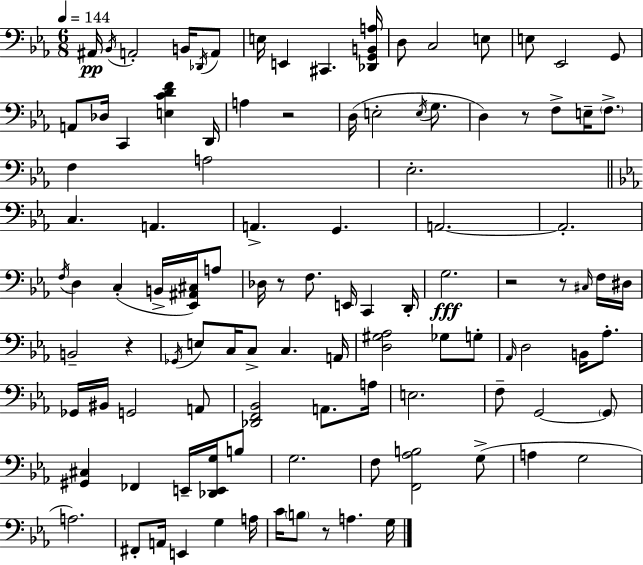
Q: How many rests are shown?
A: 7